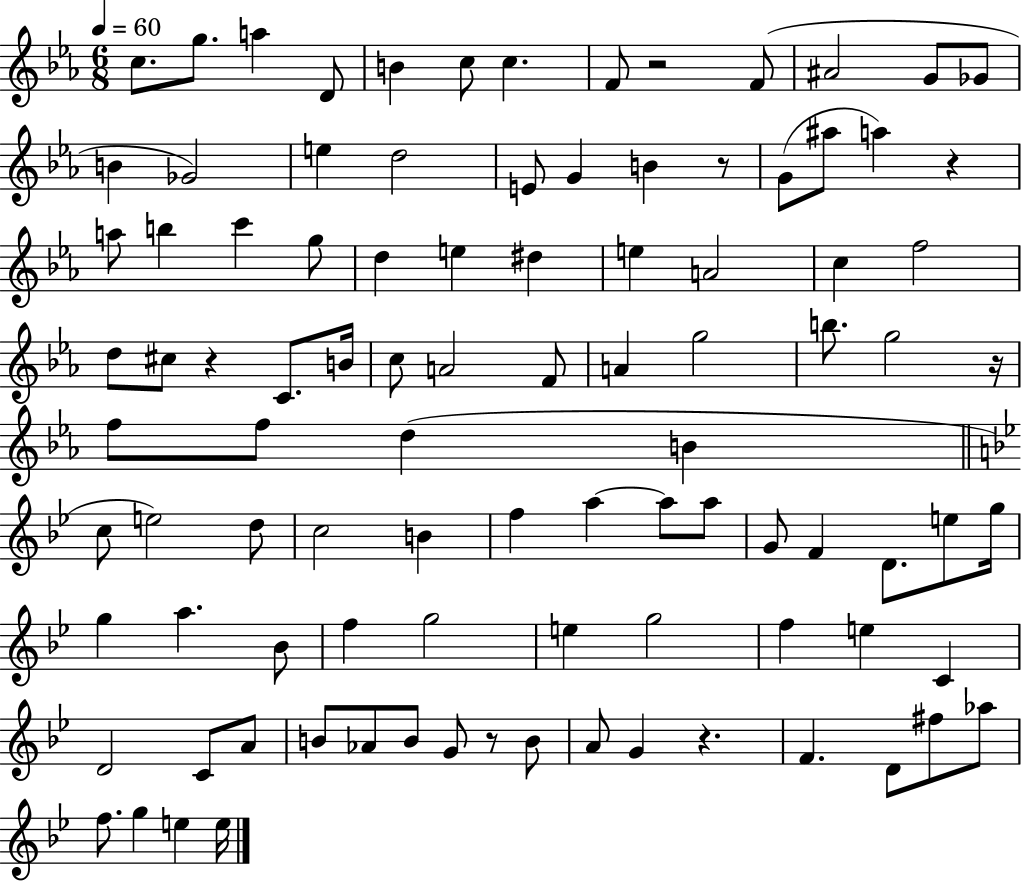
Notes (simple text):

C5/e. G5/e. A5/q D4/e B4/q C5/e C5/q. F4/e R/h F4/e A#4/h G4/e Gb4/e B4/q Gb4/h E5/q D5/h E4/e G4/q B4/q R/e G4/e A#5/e A5/q R/q A5/e B5/q C6/q G5/e D5/q E5/q D#5/q E5/q A4/h C5/q F5/h D5/e C#5/e R/q C4/e. B4/s C5/e A4/h F4/e A4/q G5/h B5/e. G5/h R/s F5/e F5/e D5/q B4/q C5/e E5/h D5/e C5/h B4/q F5/q A5/q A5/e A5/e G4/e F4/q D4/e. E5/e G5/s G5/q A5/q. Bb4/e F5/q G5/h E5/q G5/h F5/q E5/q C4/q D4/h C4/e A4/e B4/e Ab4/e B4/e G4/e R/e B4/e A4/e G4/q R/q. F4/q. D4/e F#5/e Ab5/e F5/e. G5/q E5/q E5/s